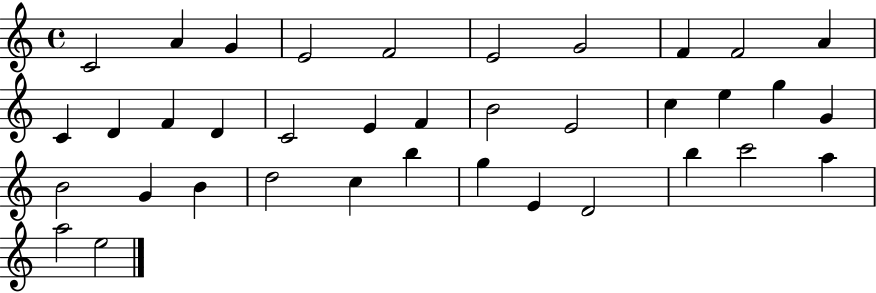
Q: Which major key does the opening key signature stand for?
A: C major